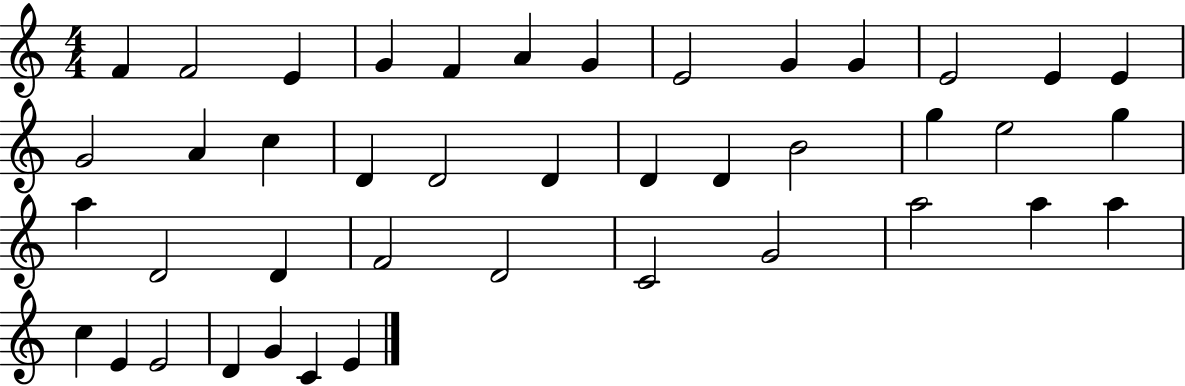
X:1
T:
M:4/4
L:1/8
K:C
F2 F4 E2 | G2 F2 A2 G2 | E4 G2 G2 | E4 E2 E2 |
G4 A2 c2 | D2 D4 D2 | D2 D2 B4 | g2 e4 g2 |
a2 D4 D2 | F4 D4 | C4 G4 | a4 a2 a2 |
c2 E2 E4 | D2 G2 C2 E2 |]